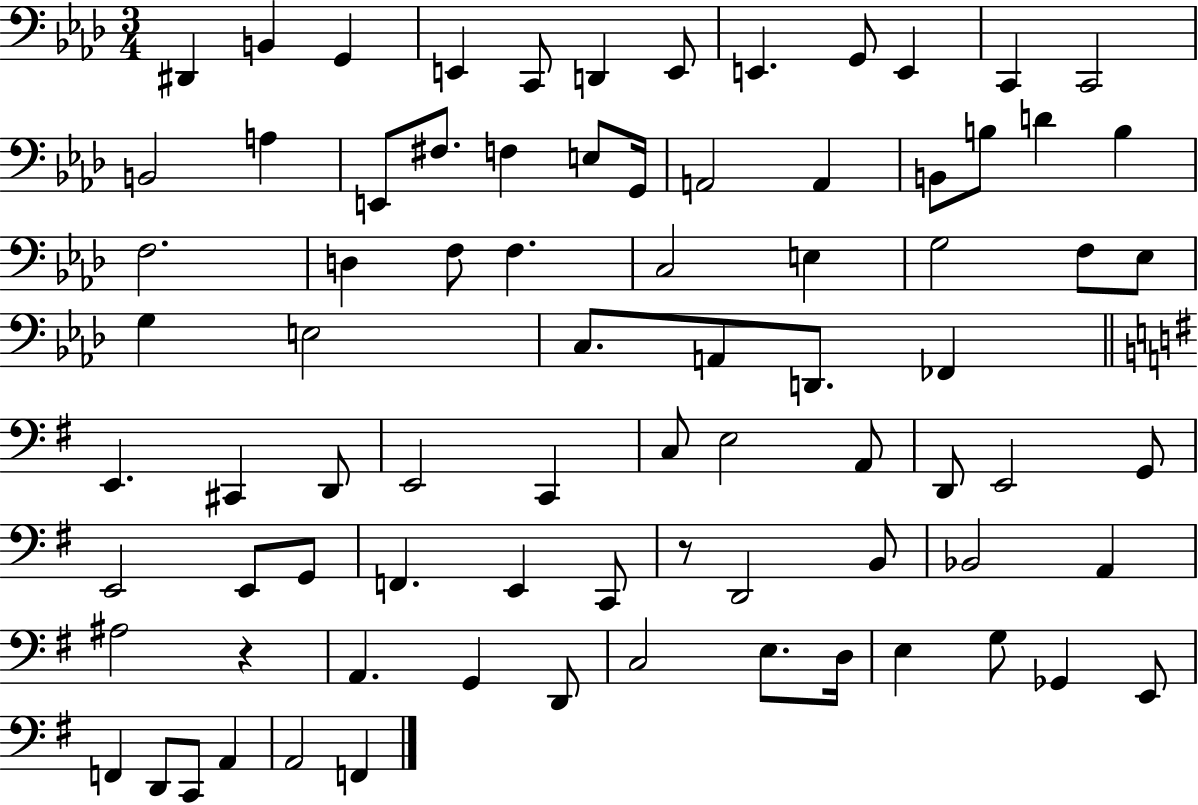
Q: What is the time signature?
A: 3/4